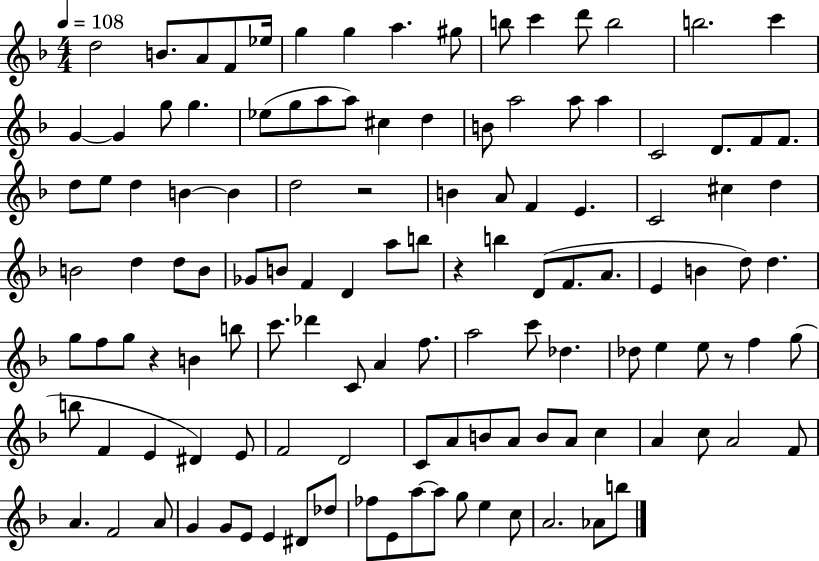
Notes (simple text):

D5/h B4/e. A4/e F4/e Eb5/s G5/q G5/q A5/q. G#5/e B5/e C6/q D6/e B5/h B5/h. C6/q G4/q G4/q G5/e G5/q. Eb5/e G5/e A5/e A5/e C#5/q D5/q B4/e A5/h A5/e A5/q C4/h D4/e. F4/e F4/e. D5/e E5/e D5/q B4/q B4/q D5/h R/h B4/q A4/e F4/q E4/q. C4/h C#5/q D5/q B4/h D5/q D5/e B4/e Gb4/e B4/e F4/q D4/q A5/e B5/e R/q B5/q D4/e F4/e. A4/e. E4/q B4/q D5/e D5/q. G5/e F5/e G5/e R/q B4/q B5/e C6/e. Db6/q C4/e A4/q F5/e. A5/h C6/e Db5/q. Db5/e E5/q E5/e R/e F5/q G5/e B5/e F4/q E4/q D#4/q E4/e F4/h D4/h C4/e A4/e B4/e A4/e B4/e A4/e C5/q A4/q C5/e A4/h F4/e A4/q. F4/h A4/e G4/q G4/e E4/e E4/q D#4/e Db5/e Fb5/e E4/e A5/e A5/e G5/e E5/q C5/e A4/h. Ab4/e B5/e